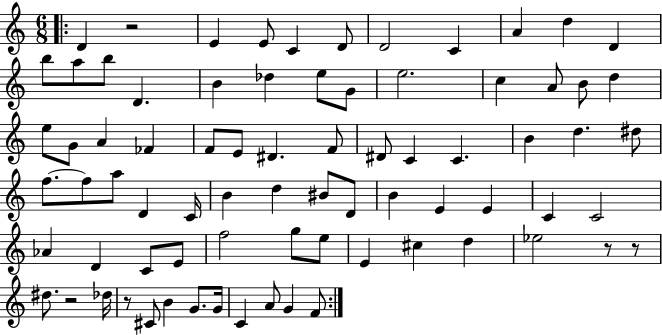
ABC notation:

X:1
T:
M:6/8
L:1/8
K:C
|: D2 z4 | E2 E C2 D | D4 C2 | A2 d2 D2 |
b a b D3 | B2 _d2 e G | e6 | c2 A B d2 |
e G A2 _F2 | F E ^D3 F | ^D C2 C3 | B2 d3 ^d |
f3/2- f a D2 C/2 | B2 d2 ^B D | B2 E2 E2 | C2 C4 |
_A2 D2 C E | f4 g e | E2 ^c2 d2 | _e4 z z |
^d3/2 z4 _d/2 | z ^C B2 G3/2 G/2 | C2 A G2 F :|